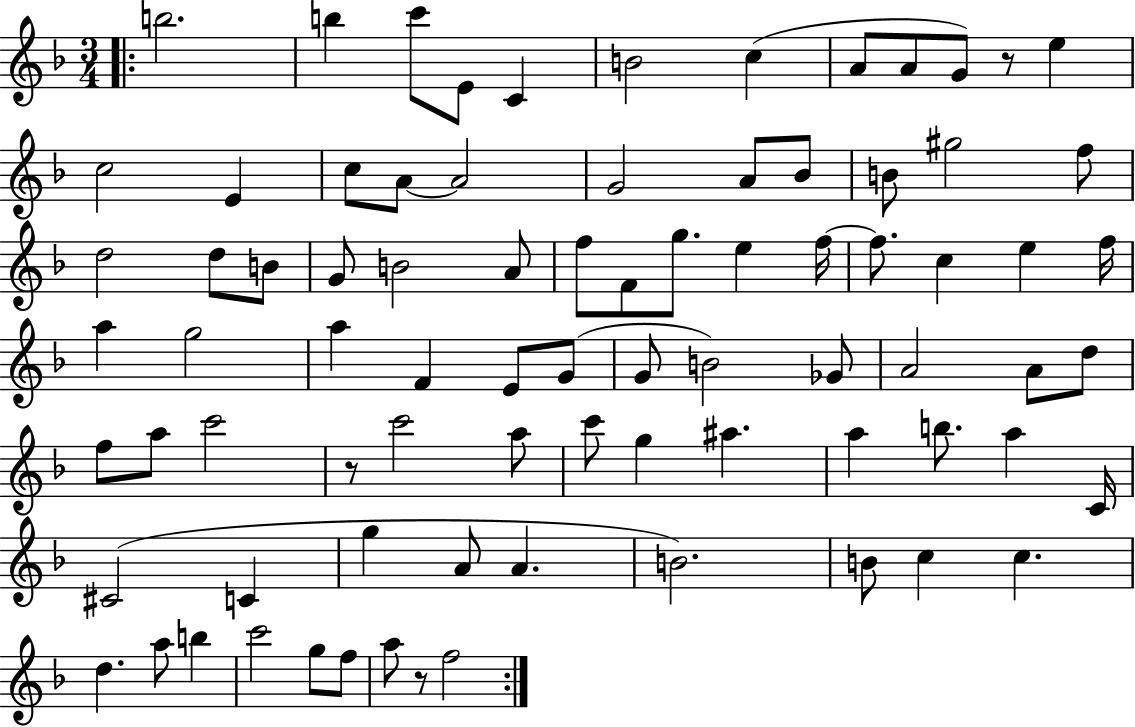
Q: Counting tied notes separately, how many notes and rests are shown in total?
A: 81